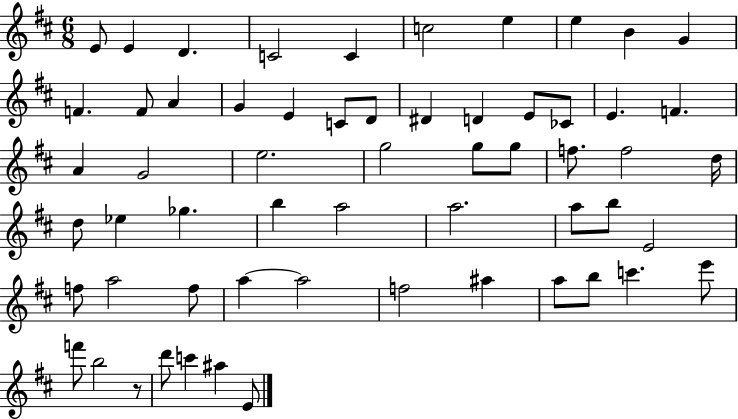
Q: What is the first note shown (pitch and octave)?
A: E4